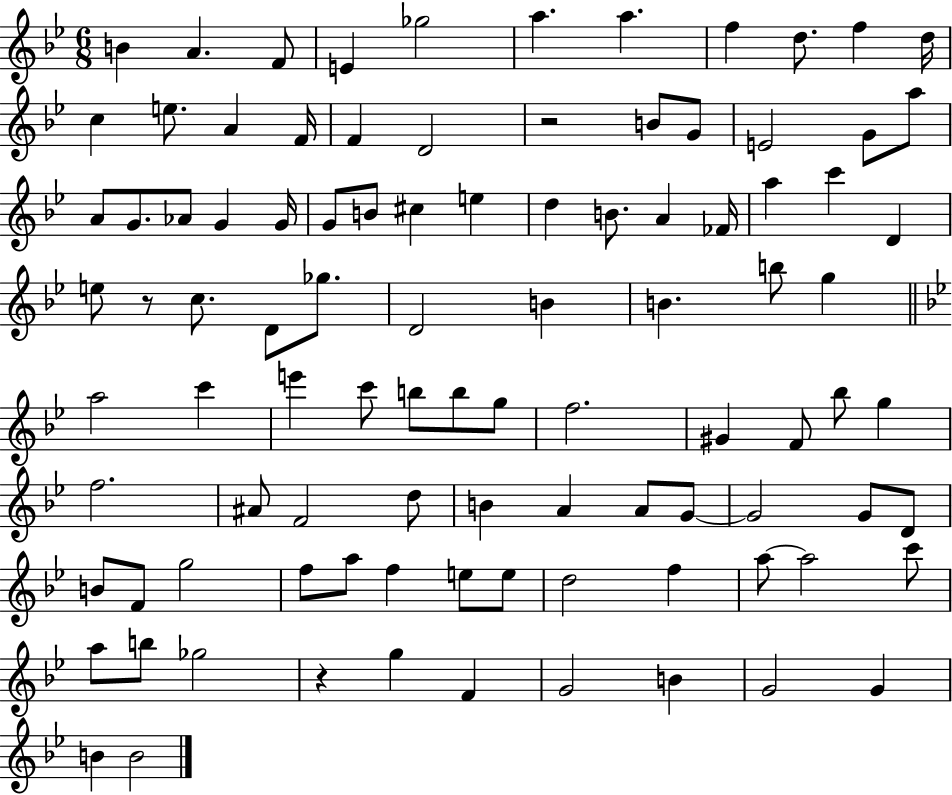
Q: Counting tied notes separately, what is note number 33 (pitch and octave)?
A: B4